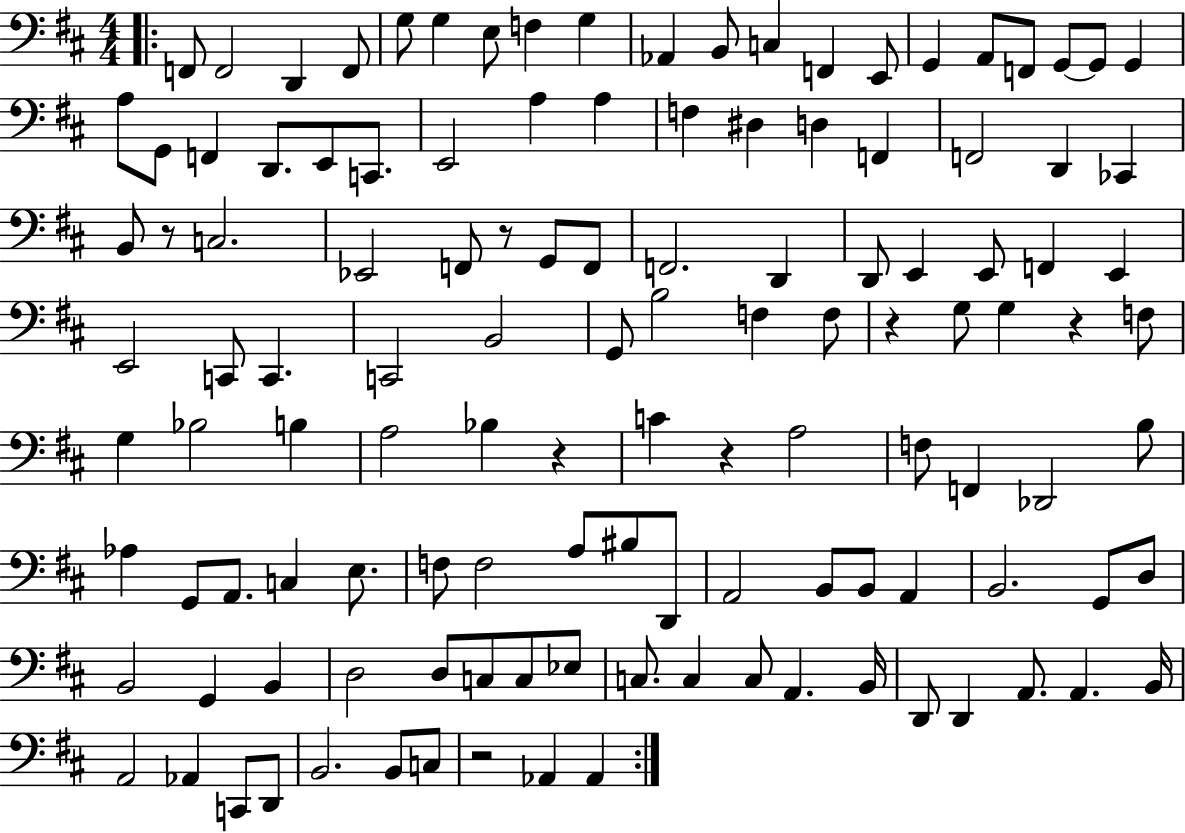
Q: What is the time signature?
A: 4/4